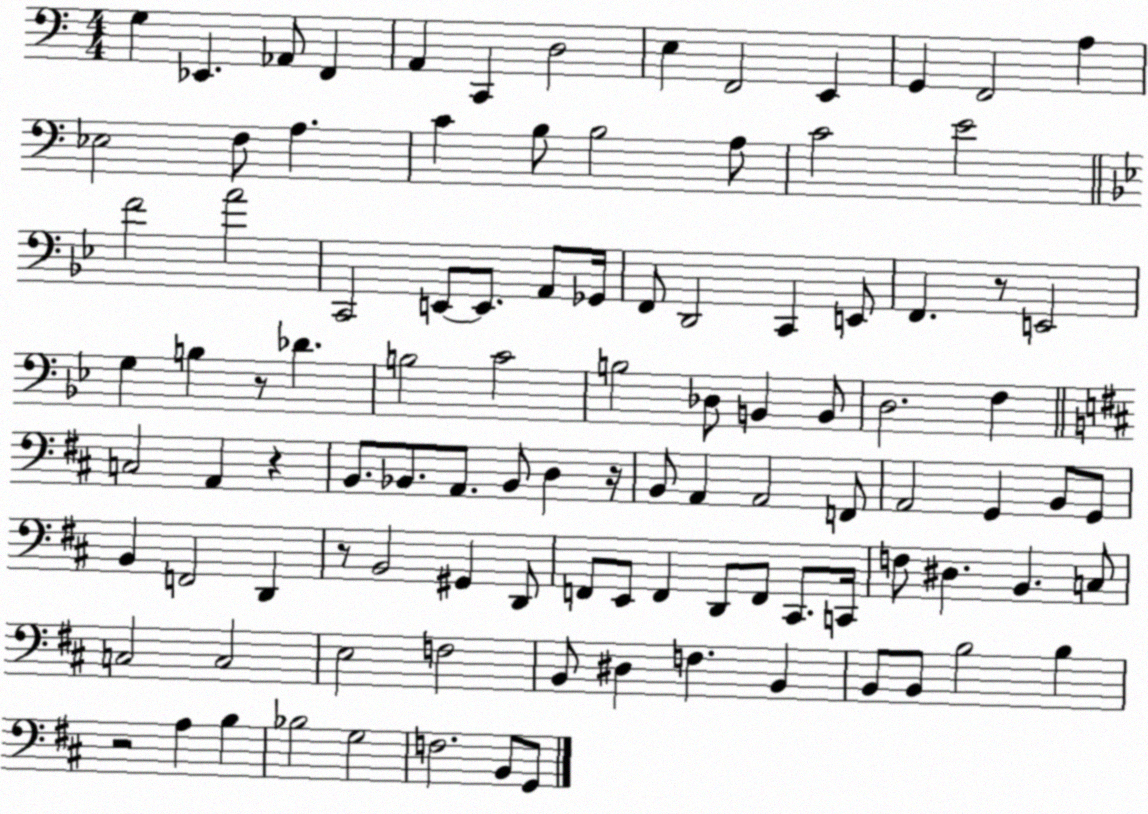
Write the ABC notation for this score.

X:1
T:
M:4/4
L:1/8
K:C clef=bass
G,2 _E,,3 _A,, F,,2 | A,,2 C,,2 D,4 | E,2 F,,4 E,,2 | G,,2 F,,4 A,2 |
_E,4 F, A,3 | C2 B, B,4 A, | C4 E4 ||
K:Bb clef=bass
F4 A4 | C,,4 =E,,- =E,,3/2 A,, _G,,/2 | F,, D,,4 C,,2 =E,, | F,,3 z =E,,4 |
G,2 =B,2 z _D3 | =B,4 C4 | =B,4 _D, =B,,2 =B,, | D,6 F,2 ||
K:Bm clef=bass
=C,4 A,,2 z2 | B,,3/2 _B,,3/2 A,,3/2 _B,, D,2 z/2 | B,, A,,2 A,,4 =F,, | A,,4 G,,2 B,, G,, |
B,,2 =F,,4 D,,2 | z B,,4 ^G,,2 D,, | =F,, E,, =F,,2 D,, =F,, C,,3/2 =C,,/2 | =F, ^D,3 B,,3 =C, |
=C,4 =C,4 | E,4 =F,4 | B,, ^D,2 =F,3 B,,2 | B,, B,, B,4 B,2 |
z4 A,2 B,2 | _B,4 G,4 | =F,6 B,, G,, |]